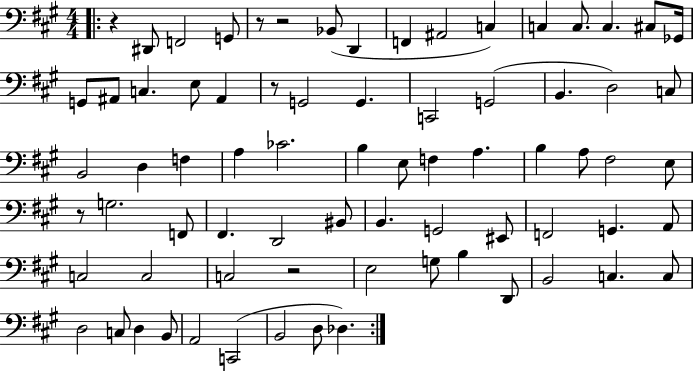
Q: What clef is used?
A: bass